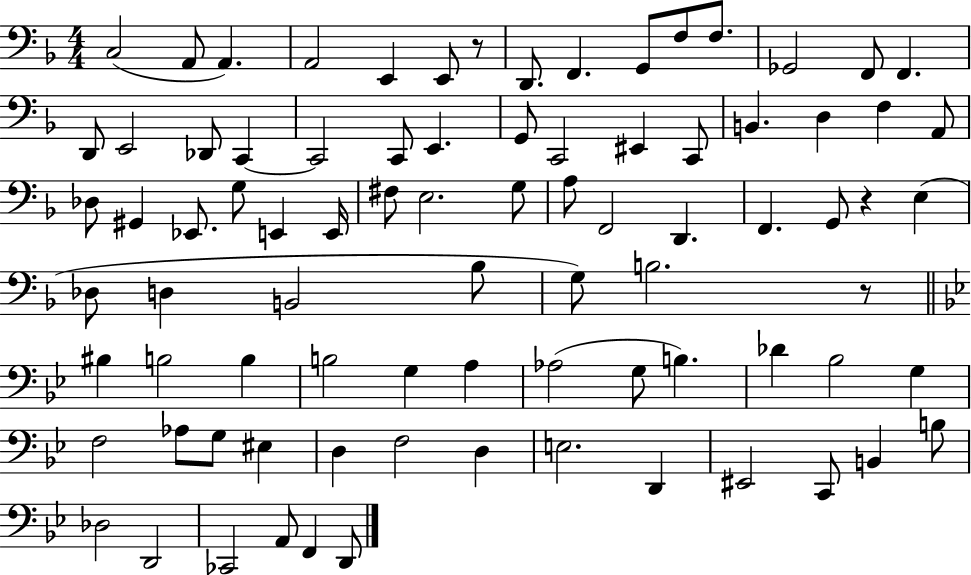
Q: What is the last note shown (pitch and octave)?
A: D2